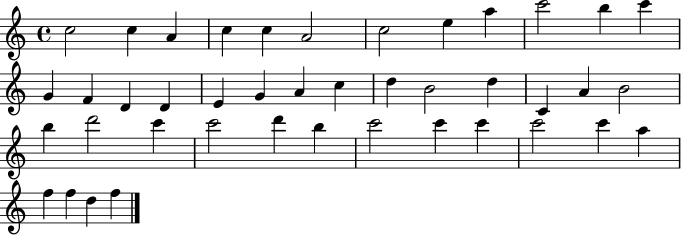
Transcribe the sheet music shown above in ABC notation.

X:1
T:
M:C
L:1/8
K:C
c4 c2 A2 | c2 c2 A4 | c4 e2 a2 | c'4 b2 c'2 |
G2 F2 D2 D2 | E2 G2 A2 c2 | d2 B4 d2 | C2 A2 B4 |
b2 d'4 c'2 | c'4 d'2 b2 | c'4 c'2 c'2 | c'4 c'2 a2 |
f2 f2 d2 f2 |]